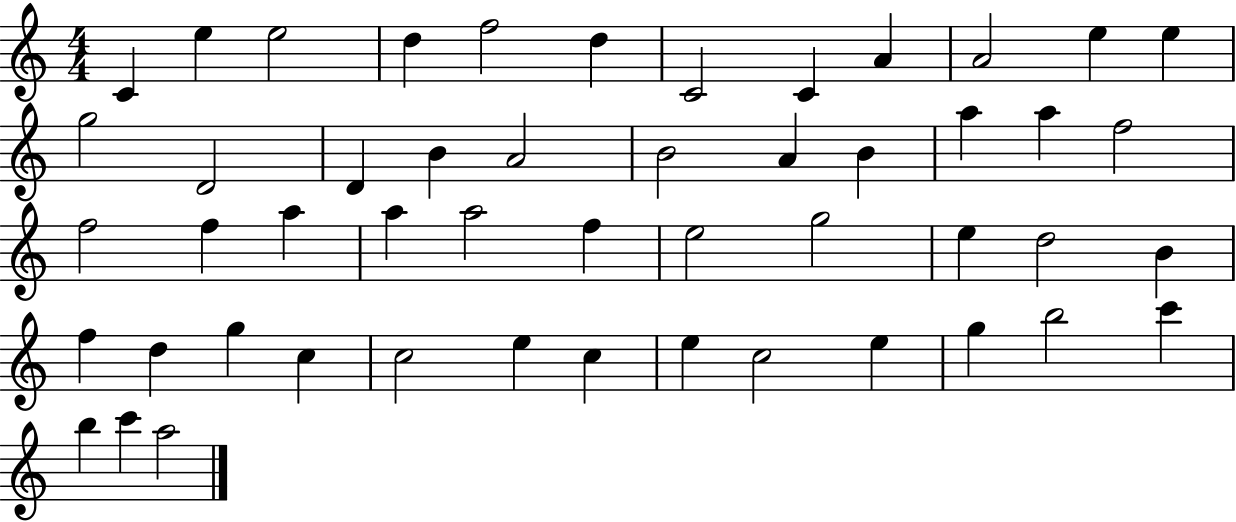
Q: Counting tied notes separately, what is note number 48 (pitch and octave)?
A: B5